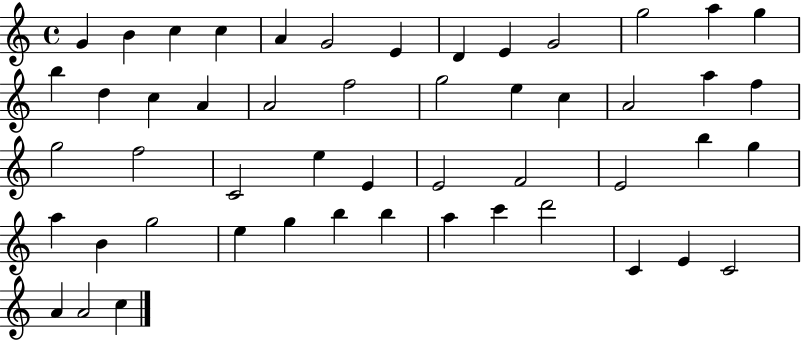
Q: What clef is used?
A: treble